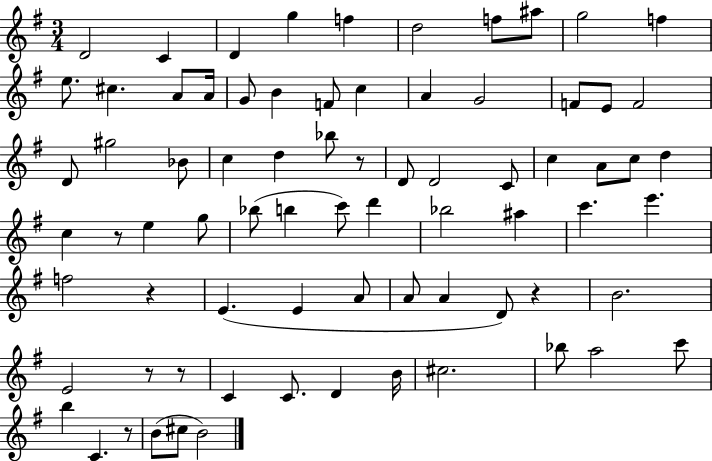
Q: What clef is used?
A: treble